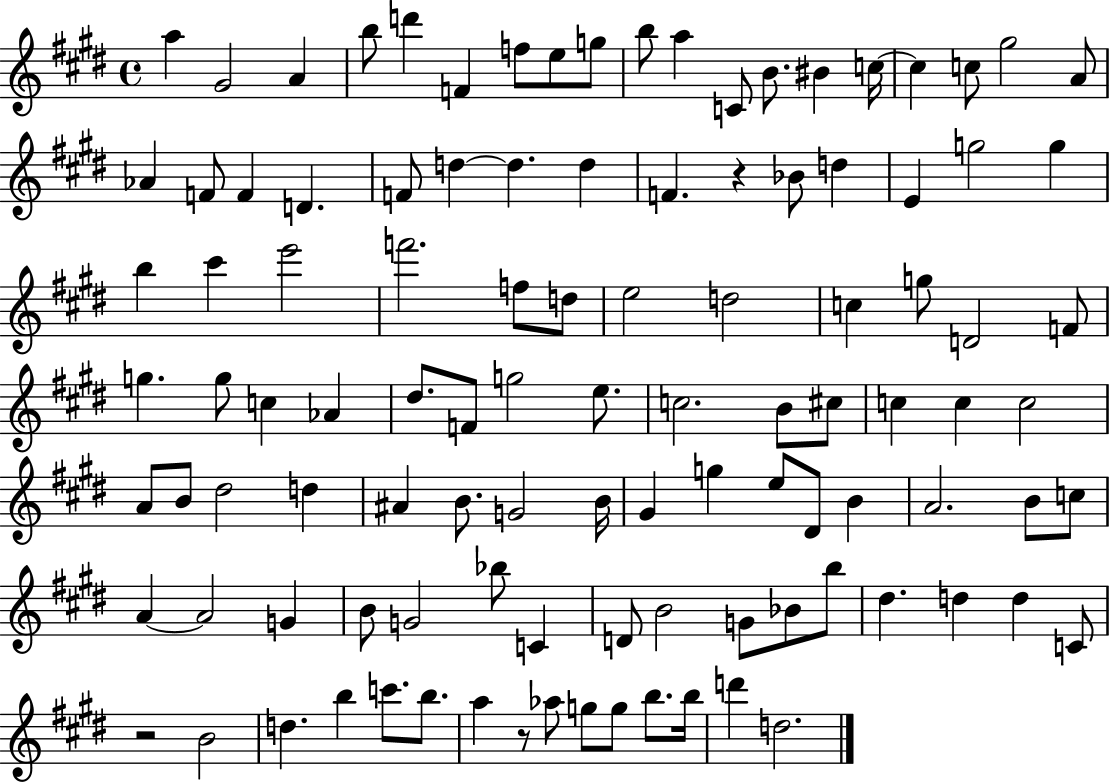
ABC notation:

X:1
T:
M:C
L:1/8
K:E
a2 G4 A2 | b =d'2 =F2 =f e =g | b a2 =C B3/2 ^B2 =c/2- | =c2 =c g4 A |
_A2 =F =F2 =D3 | =F =d2- =d3 =d2 | =F3 z2 _B =d2 | E2 =g4 =g2 |
b2 c'2 e'4 | =f'6 =f =d | e4 =d4 | =c2 =g =D4 =F |
=g3 =g =c2 _A2 | d3/2 =F =g4 e3/2 | =c6 B ^c | =c2 =c2 =c4 |
A B d4 =d2 | ^A2 B3/2 =G4 B/2 | G2 =g2 e D B2 | A6 B =c |
A2- A4 =G2 | B =G4 _b =C2 | =D B4 =G _B =b | d3 =d2 =d2 =C |
z4 B4 | =d3 b2 =c'3/2 b3/2 | a2 z _a =g =g b3/2 b/2 | =d'2 =d6 |]